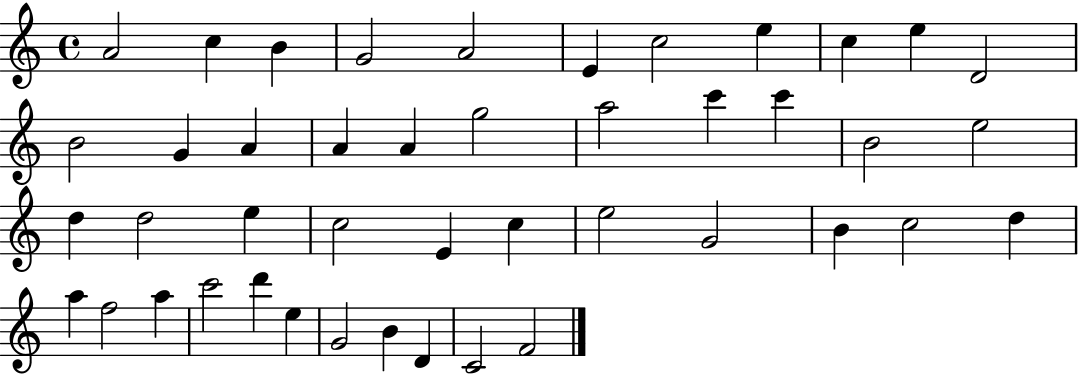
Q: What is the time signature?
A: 4/4